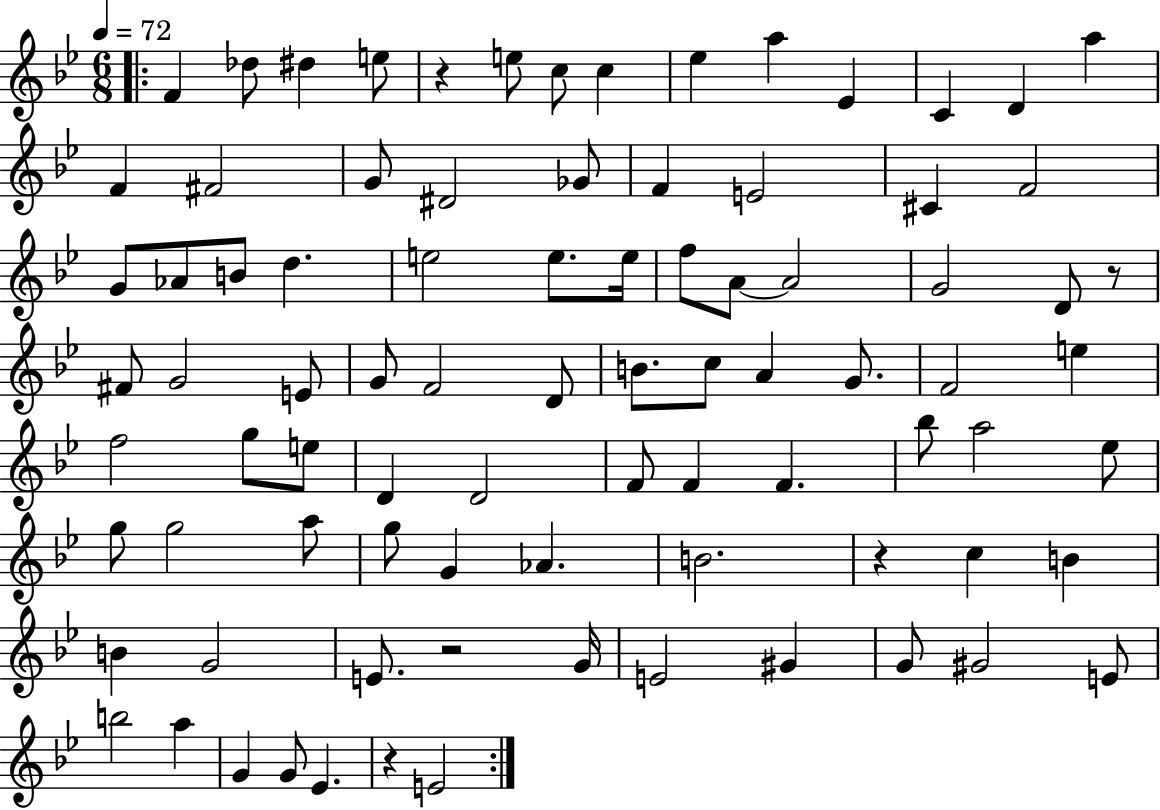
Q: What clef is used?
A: treble